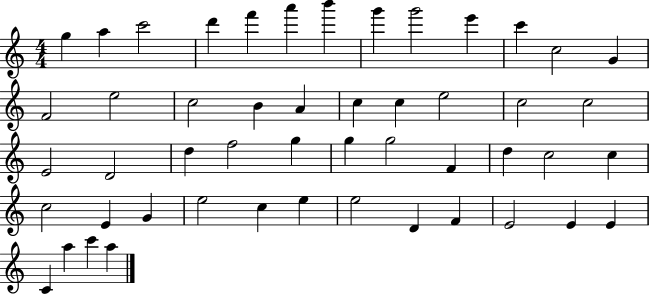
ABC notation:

X:1
T:
M:4/4
L:1/8
K:C
g2 a2 c'4 | d'2 f'2 a'2 b'2 | g'2 g'4 e'2 | c'2 c4 G2 |
F4 e4 | c4 B2 A2 | c2 c2 e4 | c4 c4 |
E4 D4 | d2 f4 g2 | g2 g4 F2 | d2 c4 c2 |
c4 E2 G2 | e4 c2 e2 | e4 D2 F2 | E4 E2 E2 |
C2 a2 c'2 a2 |]